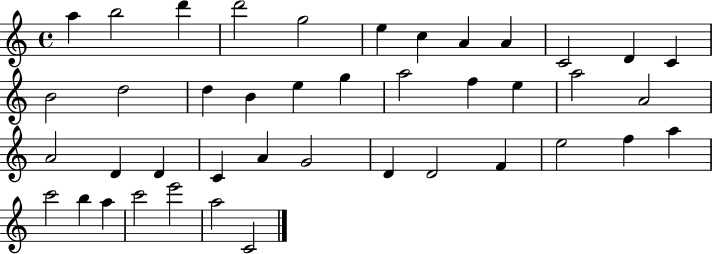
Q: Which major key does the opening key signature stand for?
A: C major